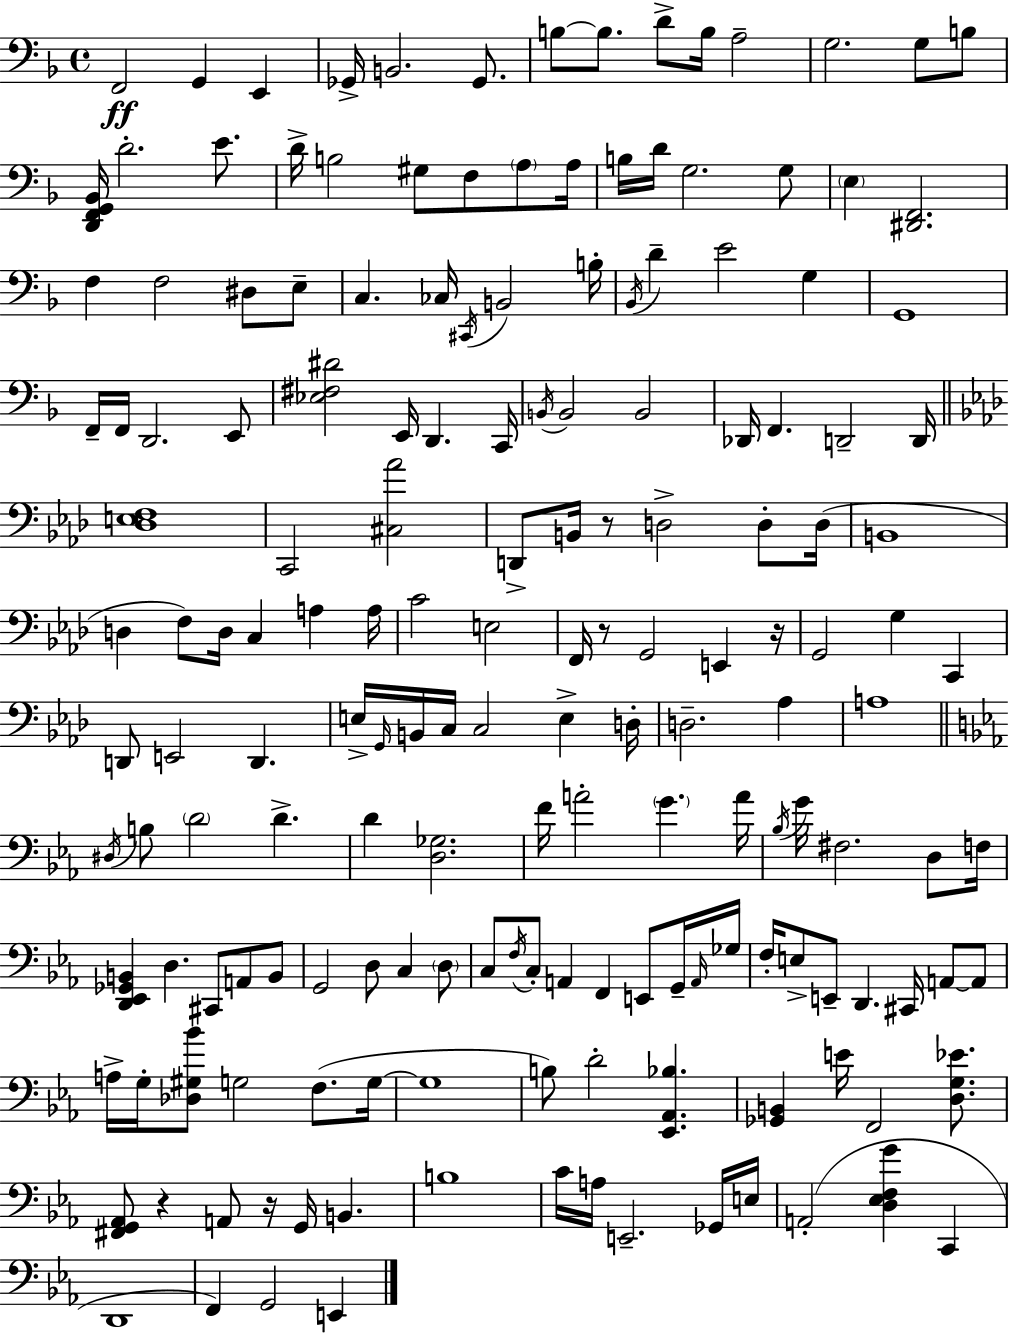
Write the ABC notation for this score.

X:1
T:
M:C
L:1/8
K:Dm clef=bass
!ff!F,,4 G,,2 E,,2 | !accent!_G,,/2 =B,,6 _G,,3/2 | =B,- =B,3/2 !accent!D =B,/2 !tenuto!A,4 | G,6 G, =B, |
[D,,F,,G,,B,,]/2 .D6 E3/2 | !accent!D/2 =B,4 ^G, F, A, A,/2 | =B,/2 D/2 G,6 G, | E,2 [^D,,F,,]6 |
F,2 F,4 ^D, !tenuto!E, | C,3 _C,/2 {/^C,,/2} =B,,4 .=B,/2 | {/B,,/2} !tenuto!D2 E4 G,2 | G,,8 |
!tenuto!F,,/2 F,,/2 D,,6 E,, | [_E,^F,^D]4 =E,,/2 =D,,3 C,,/2 | {/=B,,/2} =B,,4 =B,,4 | _D,,/2 F,,3 !tenuto!=D,,4 =D,,/2 ||
K:Ab clef=bass
[D,=E,F,]8 | C,,4 [^C,A]4 | !accent!=D,, =B,,/2 z !accent!=D,4 .=D, (=D,/2 | =B,,8 |
=D,2 F,) =D,/2 C,2 =A,2 =A,/2 | C4 =E,4 | F,,/2 z G,,4 =E,,2 z/2 | G,,4 G,2 C,,2 |
=D,, =E,,4 =D,,3 | !accent!=E,/2 {G,,/2} =B,,/2 C,/2 C,4 !accent!=E,2 .=D,/2 | !tenuto!=D,6 A,2 | =A,8 ||
K:Eb clef=bass
{/^D,/2} =B, =D4 !accent!=D3 | D2 [D,_G,]6 | F/2 .=A4 G3 =A/2 | {/B,/2} G/2 ^F,6 D, =F,/2 |
[D,,E,,_G,,=B,,]2 D,3 ^C,, =A,, =B,, | G,,4 D, C,2 D, | C, {/F,/2} .C, =A,,2 F,,2 =E,, !tenuto!G,,/2 {=A,,/2} _G,/2 | .F,/2 !accent!=E, !tenuto!=E,, D,,3 ^C,,/2 =A,,- =A,, |
!accent!=A,/2 .G,/2 [_D,^G,B] =G,4 (F,3/2 =G,/2- | G,8 | =B,) .D4 [E,,A,,_B,]3 | [_G,,=B,,]2 =E/2 F,,4 [D,=G,_E]3/2 |
[^F,,G,,A,,] z2 =A,, z/2 G,,/2 =B,,3 | =B,8 | C/2 =A,/2 !tenuto!=E,,6 _G,,/2 =E,/2 | (.=A,,4 [D,E,F,G]2 C,,2 |
D,,8 | F,,2) G,,4 =E,,2 |]